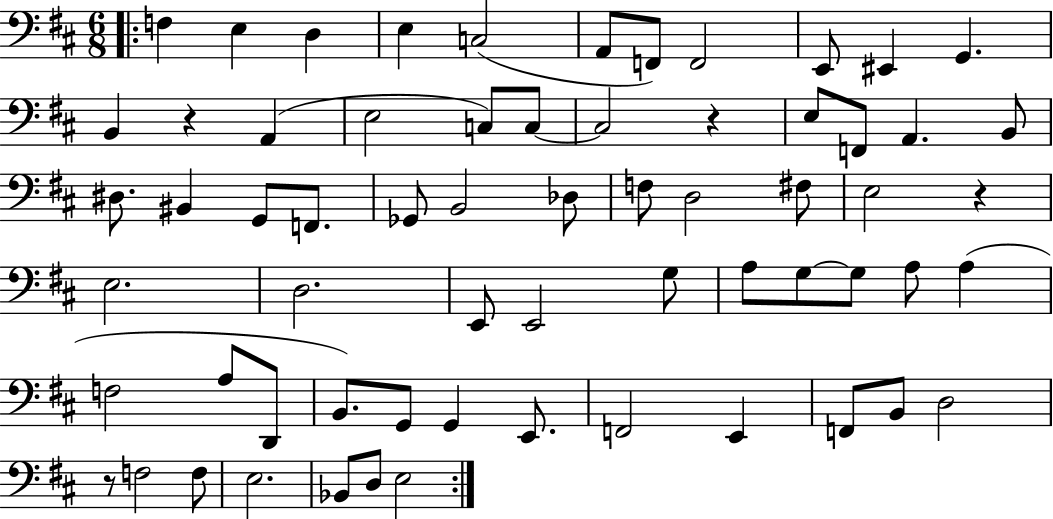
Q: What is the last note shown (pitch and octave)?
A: E3